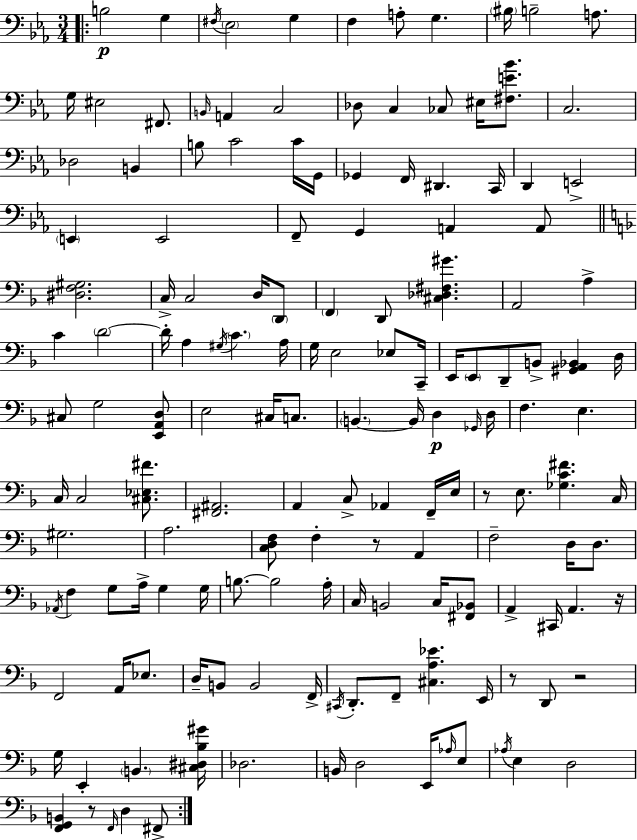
X:1
T:
M:3/4
L:1/8
K:Cm clef=bass
|: !p!=B,4 G,2 | {/^F,/2} E,4 G,2 | F,2 .=A, G,3 | ^B,/2 !tenuto!=B,4 =A,3/2 |
G,/2 ^E,4 ^F,,3/2 | {=B,,/2} =A,,2 C,4 | _D, C,2 _C, ^E,/2 [^F,=EB]3/2 | C,6 |
_D,4 =B,,2 | =B, C4 C/2 G,,/2 | _G,,2 F,,/2 ^D,,3 C,,/2 | D,,2 !accent!=E,,4 |
=E,,2 =E,,4 | !tenuto!F,, G,,2 =A,,2 =A,, ||
K:F clef=bass
[^D,F,^G,]6 | !accent!C,/2 C,4 D,/2 D,, | F,,2 D,, [^C,_D,^F,^G]3 | A,,4 !accent!A,2 |
C2 D4- | .D/2 A,2 {/^G,/2} C3 A,/2 | G,/2 E,4 _E, !tenuto!C,,/2 | E,,/2 E,, !tenuto!D,, !accent!=B,, [^G,,A,,_B,,]2 D,/2 |
^C, G,4 [E,,A,,D,] | E,4 ^C,/2 =C,3/2 | =B,,3- =B,,/2 !p!D,2 {_G,,/2} D,/2 | F,3 E,3 |
C,/2 C,4 [^C,_E,^F]3/2 | [^F,,^A,,]6 | A,,2 !accent!C, _A,,2 !tenuto!F,,/2 E,/2 | z E,3/2 [_G,C^F]3 C,/2 |
^G,6 | A,6 | [C,D,F,] .F,2 z A,,2 | !tenuto!F,4 D,/2 D,3/2 |
{/_A,,/2} F,2 G, !accent!=A,/2 G,2 G,/2 | =B,3/2- =B,4 .A,/2 | C,/2 =B,,4 C,/2 [^F,,_B,,] | !accent!A,,2 ^C,,/2 A,,3 z/2 |
F,,4 A,,/2 _E,3/2 | !tenuto!D,/2 =B,, =B,,4 !accent!F,,/2 | {/^C,,/2} .D,,3/2 !tenuto!F,, [^C,A,_E]3 =E,,/2 | z D,, z4 |
G,/2 .E,,2 =B,,3 [^C,^D,_B,^G]/2 | _D,6 | =B,,/2 D,4 E,,/2 {_A,/2} E, | {/_A,/2} E,2 D,4 |
[F,,G,,=B,,]2 z {F,,/2} D,2 !accent!^F,, :|